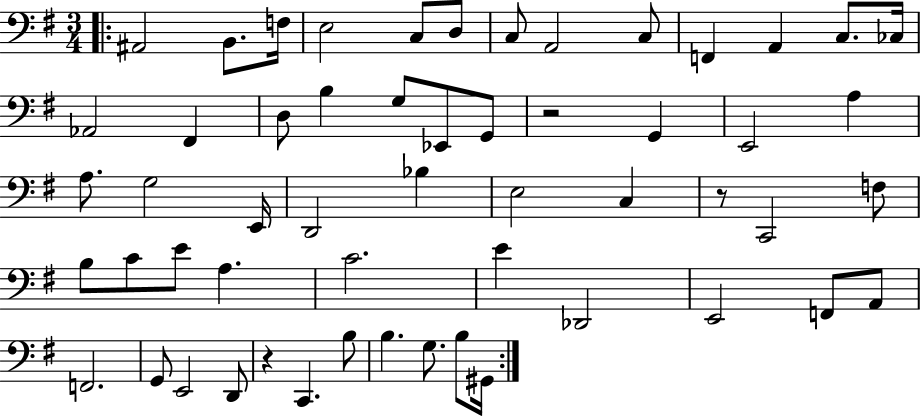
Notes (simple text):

A#2/h B2/e. F3/s E3/h C3/e D3/e C3/e A2/h C3/e F2/q A2/q C3/e. Cb3/s Ab2/h F#2/q D3/e B3/q G3/e Eb2/e G2/e R/h G2/q E2/h A3/q A3/e. G3/h E2/s D2/h Bb3/q E3/h C3/q R/e C2/h F3/e B3/e C4/e E4/e A3/q. C4/h. E4/q Db2/h E2/h F2/e A2/e F2/h. G2/e E2/h D2/e R/q C2/q. B3/e B3/q. G3/e. B3/e G#2/s